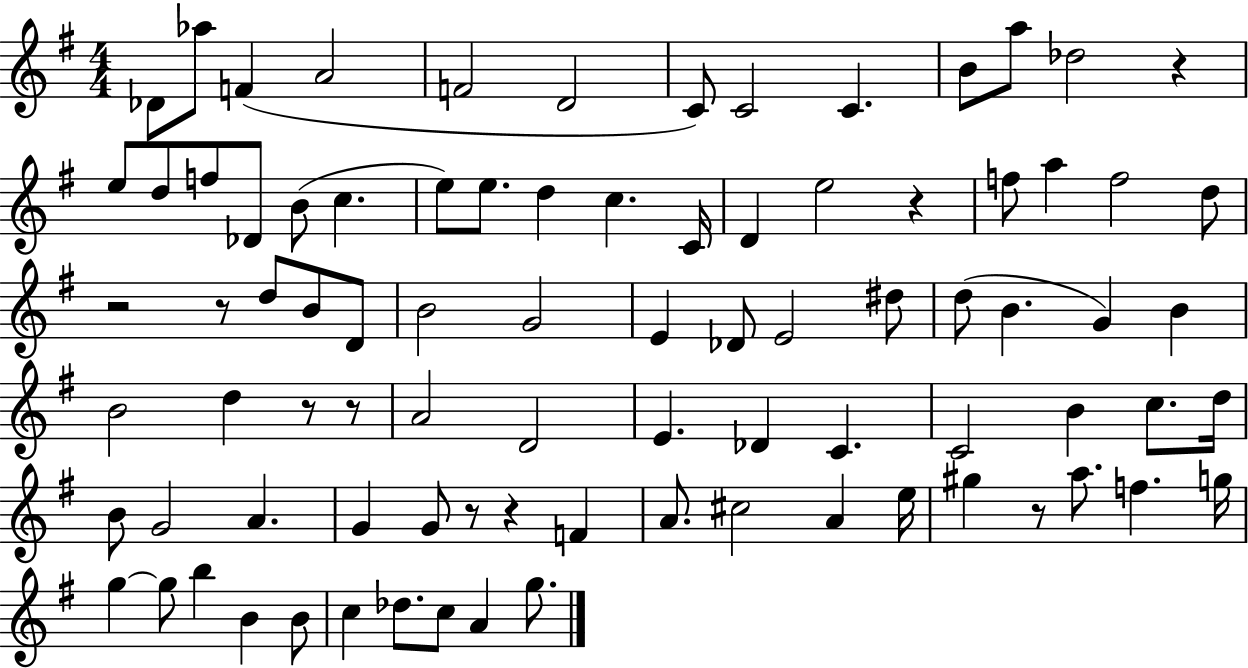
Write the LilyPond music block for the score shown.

{
  \clef treble
  \numericTimeSignature
  \time 4/4
  \key g \major
  des'8 aes''8 f'4( a'2 | f'2 d'2 | c'8) c'2 c'4. | b'8 a''8 des''2 r4 | \break e''8 d''8 f''8 des'8 b'8( c''4. | e''8) e''8. d''4 c''4. c'16 | d'4 e''2 r4 | f''8 a''4 f''2 d''8 | \break r2 r8 d''8 b'8 d'8 | b'2 g'2 | e'4 des'8 e'2 dis''8 | d''8( b'4. g'4) b'4 | \break b'2 d''4 r8 r8 | a'2 d'2 | e'4. des'4 c'4. | c'2 b'4 c''8. d''16 | \break b'8 g'2 a'4. | g'4 g'8 r8 r4 f'4 | a'8. cis''2 a'4 e''16 | gis''4 r8 a''8. f''4. g''16 | \break g''4~ g''8 b''4 b'4 b'8 | c''4 des''8. c''8 a'4 g''8. | \bar "|."
}